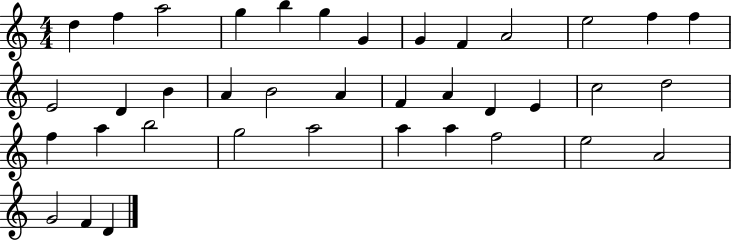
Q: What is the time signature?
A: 4/4